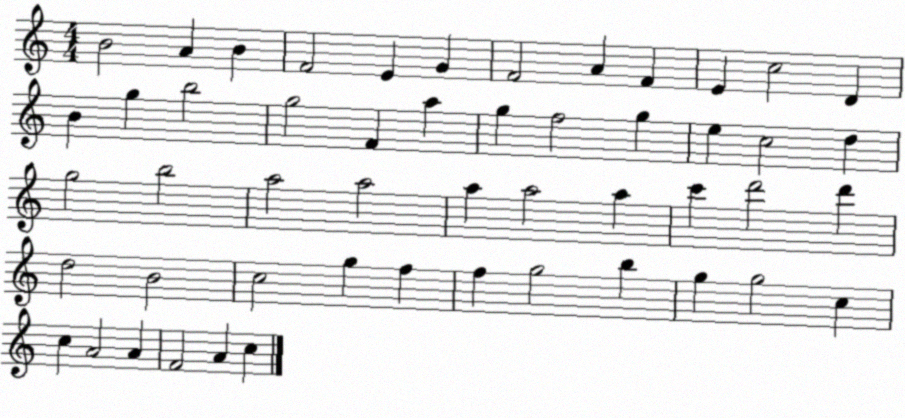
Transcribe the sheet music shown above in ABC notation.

X:1
T:
M:4/4
L:1/8
K:C
B4 A2 B2 | F4 E2 G2 | F4 A2 F2 | E2 c4 D2 |
B2 g2 b4 | g4 F2 a2 | g2 f4 g2 | e2 c4 d2 |
g4 b4 | a4 a4 | a2 a4 a2 | c'2 d'4 d'2 |
d4 B4 | c4 g2 f2 | f2 g4 b2 | g2 g4 c2 |
c2 A4 A2 | F4 A2 c2 |]